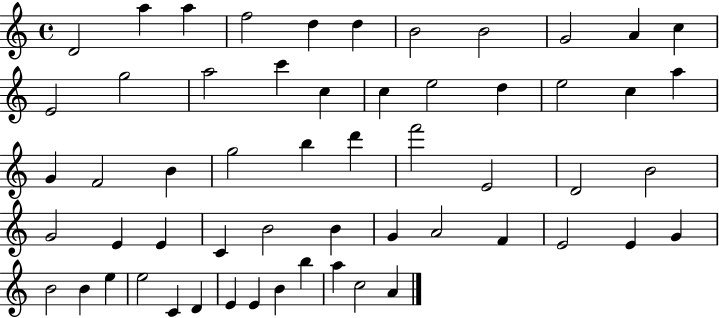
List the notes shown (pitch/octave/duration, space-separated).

D4/h A5/q A5/q F5/h D5/q D5/q B4/h B4/h G4/h A4/q C5/q E4/h G5/h A5/h C6/q C5/q C5/q E5/h D5/q E5/h C5/q A5/q G4/q F4/h B4/q G5/h B5/q D6/q F6/h E4/h D4/h B4/h G4/h E4/q E4/q C4/q B4/h B4/q G4/q A4/h F4/q E4/h E4/q G4/q B4/h B4/q E5/q E5/h C4/q D4/q E4/q E4/q B4/q B5/q A5/q C5/h A4/q